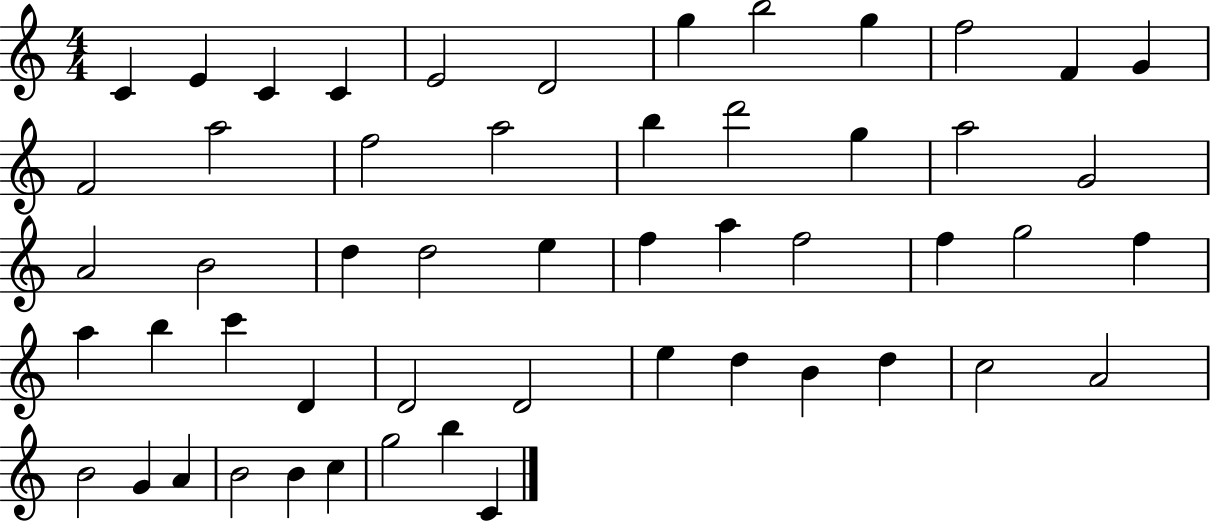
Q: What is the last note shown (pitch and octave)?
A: C4